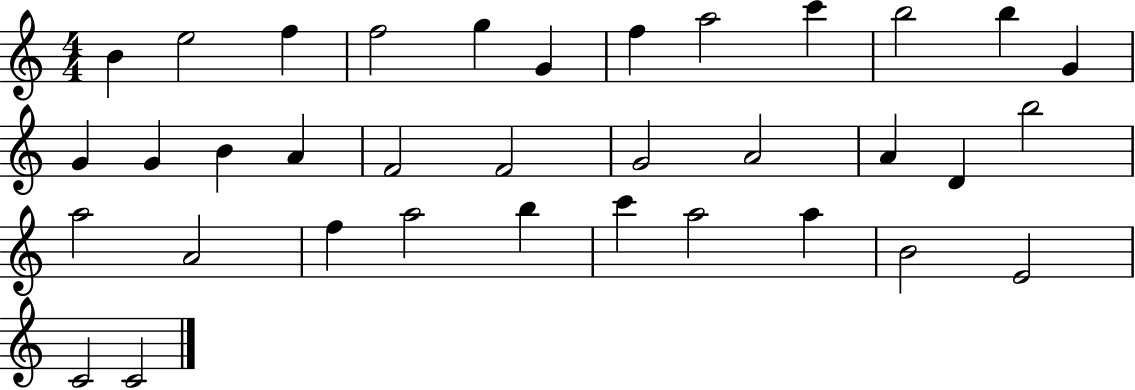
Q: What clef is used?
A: treble